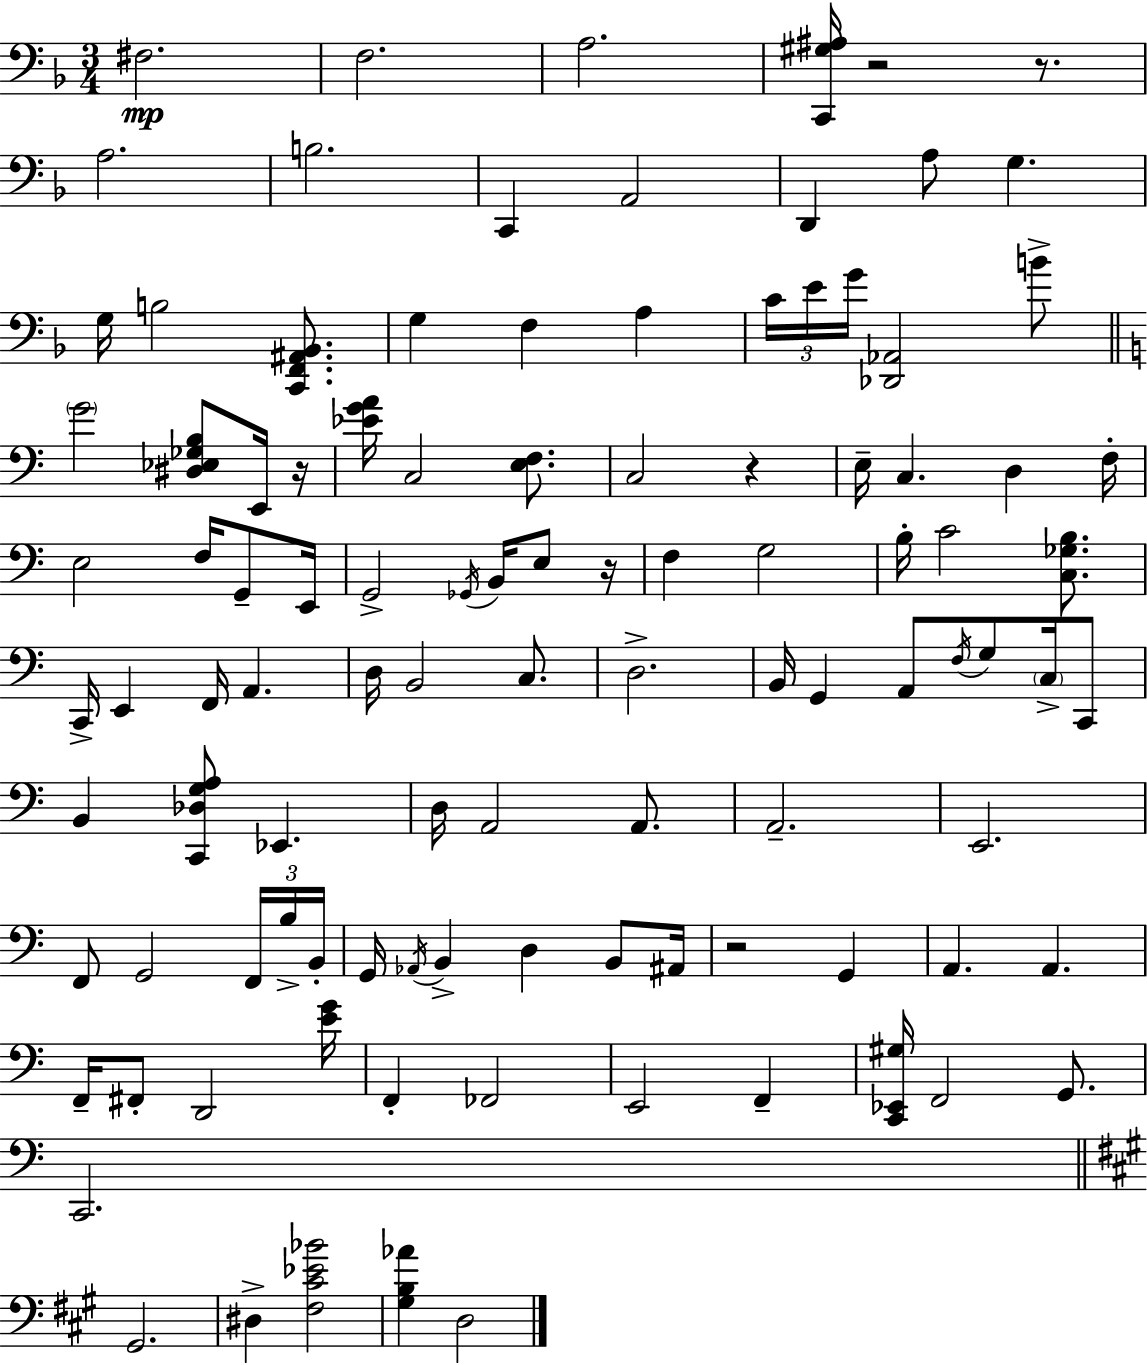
{
  \clef bass
  \numericTimeSignature
  \time 3/4
  \key f \major
  fis2.\mp | f2. | a2. | <c, gis ais>16 r2 r8. | \break a2. | b2. | c,4 a,2 | d,4 a8 g4. | \break g16 b2 <c, f, ais, bes,>8. | g4 f4 a4 | \tuplet 3/2 { c'16 e'16 g'16 } <des, aes,>2 b'8-> | \bar "||" \break \key a \minor \parenthesize g'2 <dis ees ges b>8 e,16 r16 | <ees' g' a'>16 c2 <e f>8. | c2 r4 | e16-- c4. d4 f16-. | \break e2 f16 g,8-- e,16 | g,2-> \acciaccatura { ges,16 } b,16 e8 r16 | f4 g2 | b16-. c'2 <c ges b>8. | \break c,16-> e,4 f,16 a,4. | d16 b,2 c8. | d2.-> | b,16 g,4 a,8 \acciaccatura { f16 } g8 \parenthesize c16-> c,8 | \break b,4 <c, des g a>8 ees,4. | d16 a,2 a,8. | a,2.-- | e,2. | \break f,8 g,2 \tuplet 3/2 { f,16 b16-> b,16-. } | g,16 \acciaccatura { aes,16 } b,4-> d4 b,8 ais,16 | r2 g,4 | a,4. a,4. | \break f,16-- fis,8-. d,2 <e' g'>16 | f,4-. fes,2 | e,2 f,4-- | <c, ees, gis>16 f,2 g,8. | \break c,2. | \bar "||" \break \key a \major gis,2. | dis4-> <fis cis' ees' bes'>2 | <gis b aes'>4 d2 | \bar "|."
}